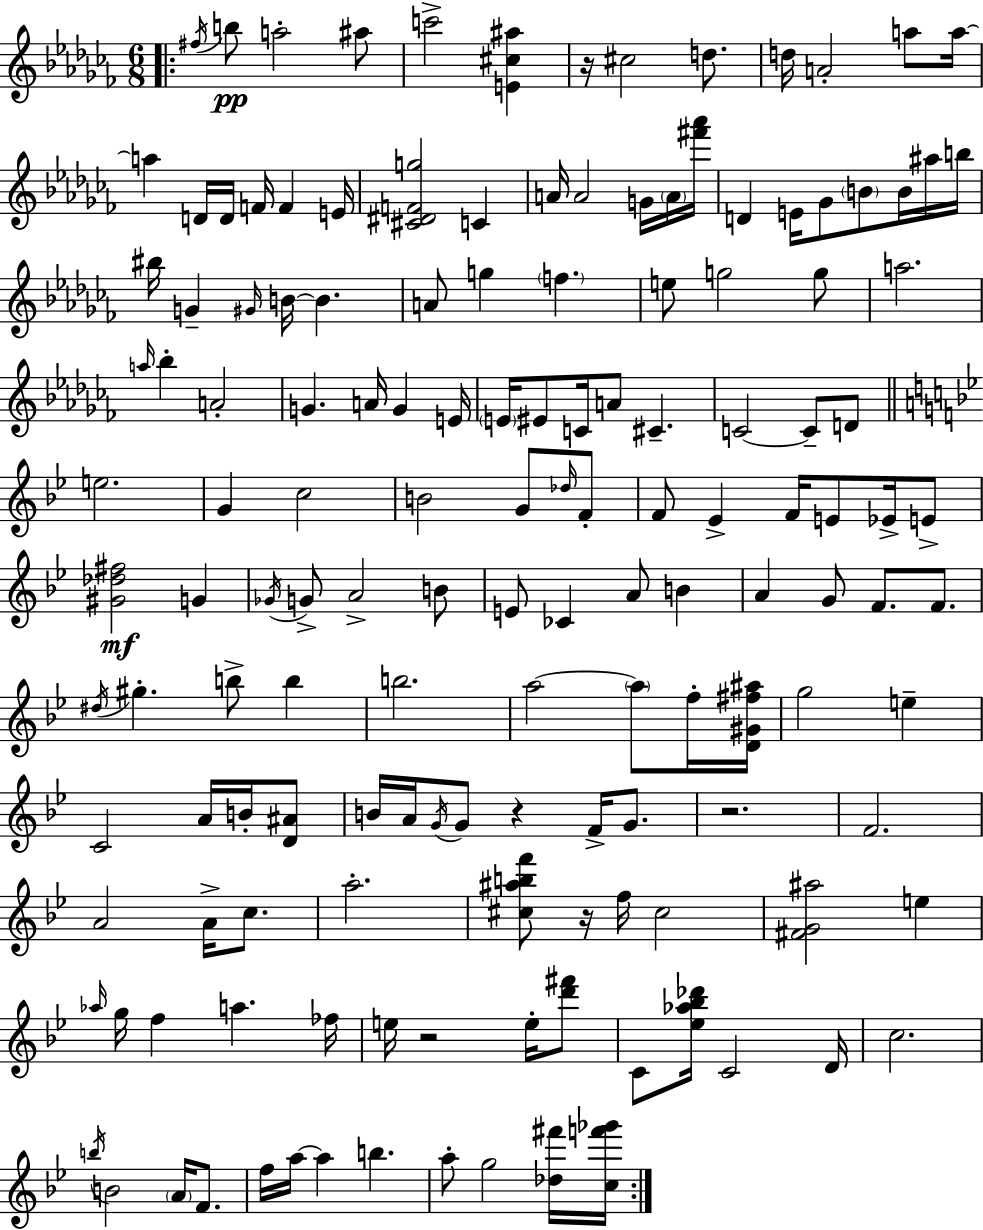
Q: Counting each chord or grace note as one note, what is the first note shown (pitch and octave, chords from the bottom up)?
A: F#5